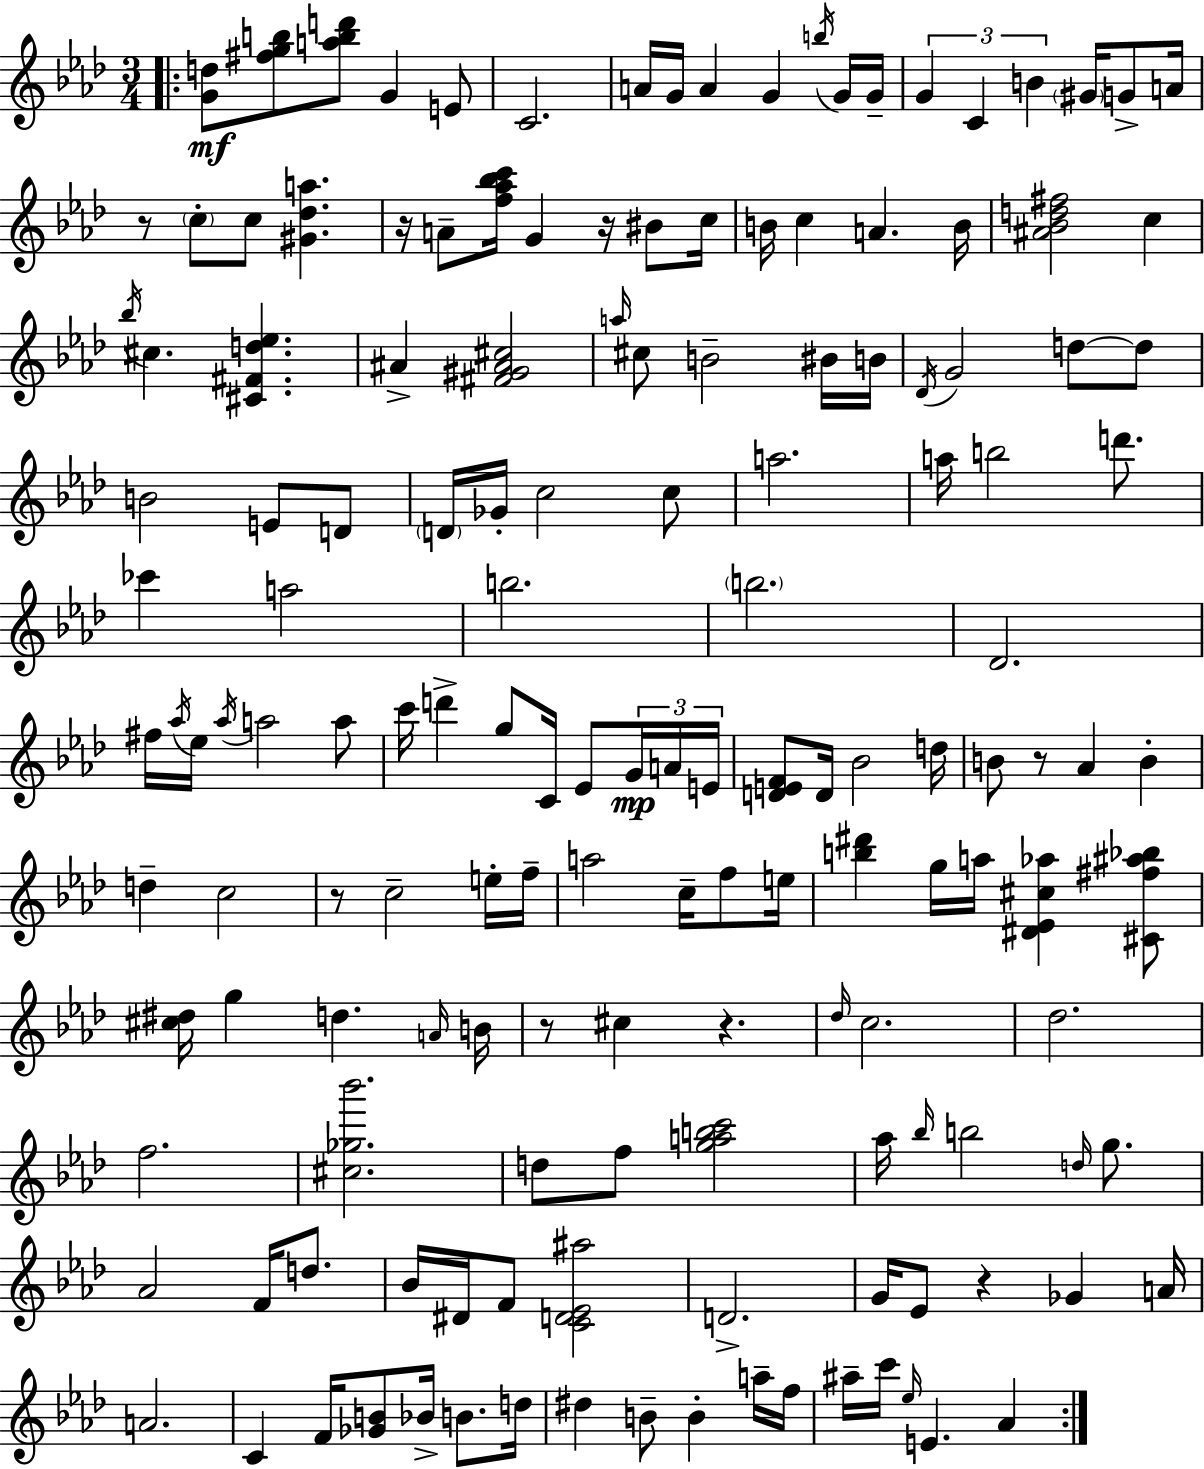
[G4,D5]/e [F#5,G5,B5]/e [A5,B5,D6]/e G4/q E4/e C4/h. A4/s G4/s A4/q G4/q {B5/s} G4/s G4/s 3(G4/q C4/q B4/q) G#4/s G4/e A4/s R/e C5/e C5/e [G#4,Db5,A5]/q. R/s A4/e [F5,Ab5,Bb5,C6]/s G4/q R/s B#4/e C5/s B4/s C5/q A4/q. B4/s [A#4,Bb4,D5,F#5]/h C5/q {Bb5/s} C#5/q. [C#4,F#4,D5,Eb5]/q. A#4/q [F#4,G#4,A#4,C#5]/h {A5/s} C#5/e B4/h B#4/s B4/s {Db4/s} G4/h D5/e D5/e B4/h E4/e D4/e D4/s Gb4/s C5/h C5/e A5/h. A5/s B5/h D6/e. Cb6/q A5/h B5/h. B5/h. Db4/h. F#5/s {Ab5/s} Eb5/s {Ab5/s} A5/h A5/e C6/s D6/q G5/e C4/s Eb4/e 3(G4/s A4/s E4/s) [D4,E4,F4]/e D4/s Bb4/h D5/s B4/e R/e Ab4/q B4/q D5/q C5/h R/e C5/h E5/s F5/s A5/h C5/s F5/e E5/s [B5,D#6]/q G5/s A5/s [D#4,Eb4,C#5,Ab5]/q [C#4,F#5,A#5,Bb5]/e [C#5,D#5]/s G5/q D5/q. {A4/s} B4/s R/e C#5/q R/q. {Db5/s} C5/h. Db5/h. F5/h. [C#5,Gb5,Bb6]/h. D5/e F5/e [G5,A5,B5,C6]/h Ab5/s {Bb5/s} B5/h {D5/s} G5/e. Ab4/h F4/s D5/e. Bb4/s D#4/s F4/e [C4,D4,Eb4,A#5]/h D4/h. G4/s Eb4/e R/q Gb4/q A4/s A4/h. C4/q F4/s [Gb4,B4]/e Bb4/s B4/e. D5/s D#5/q B4/e B4/q A5/s F5/s A#5/s C6/s {Eb5/s} E4/q. Ab4/q